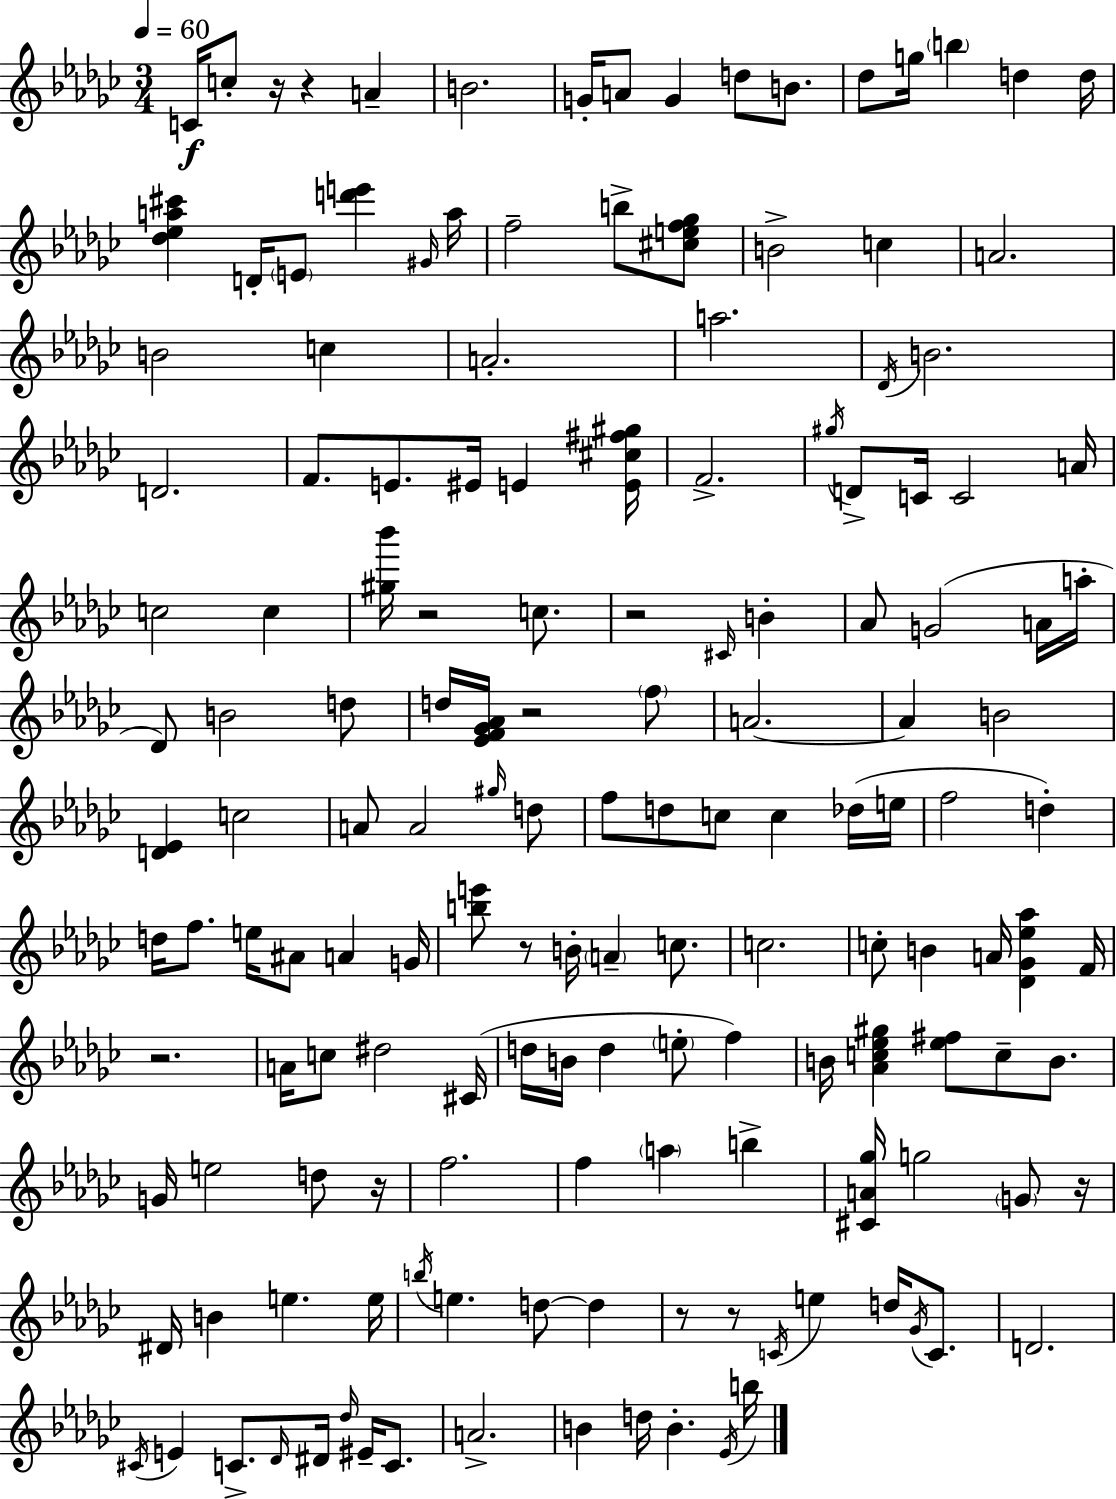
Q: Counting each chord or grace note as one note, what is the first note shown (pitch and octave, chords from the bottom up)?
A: C4